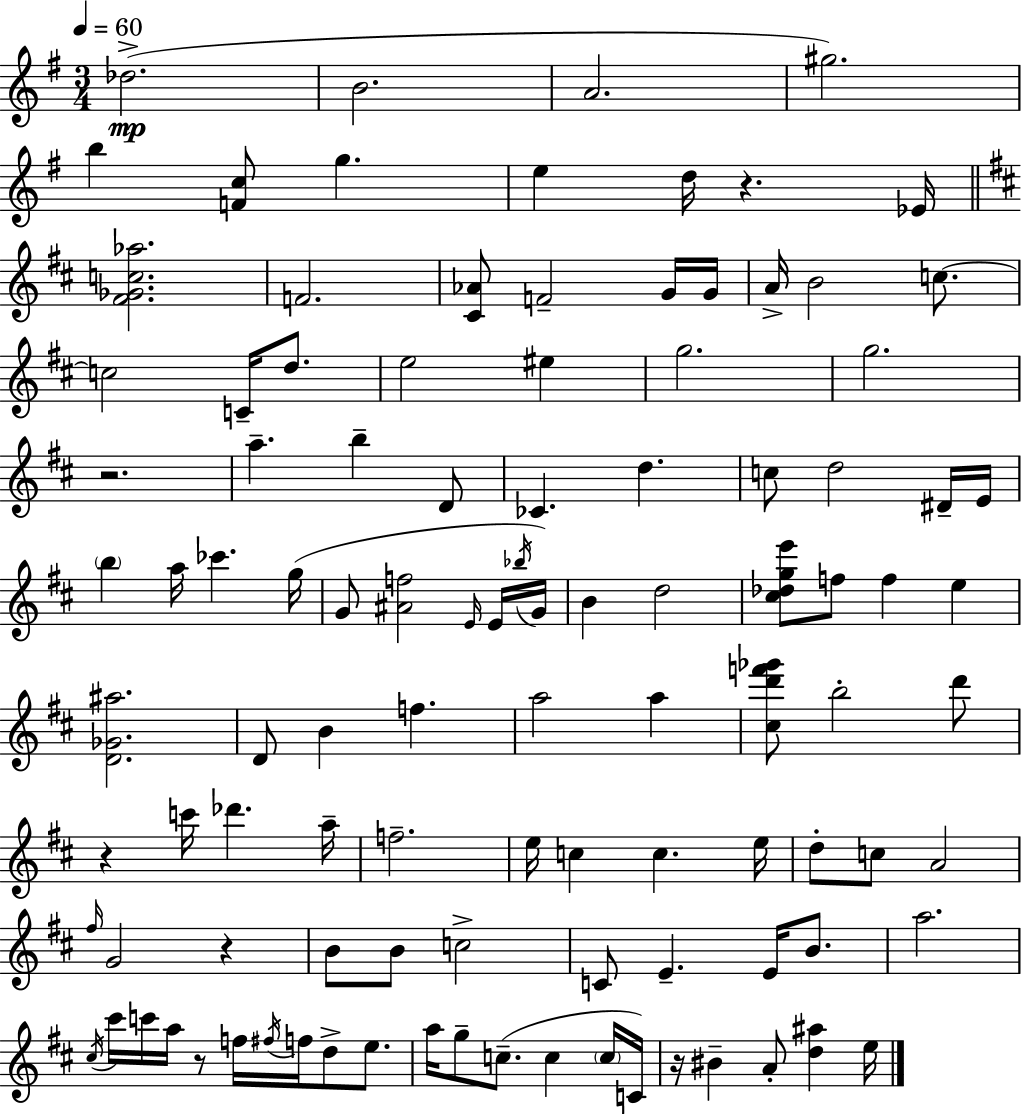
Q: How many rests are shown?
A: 6